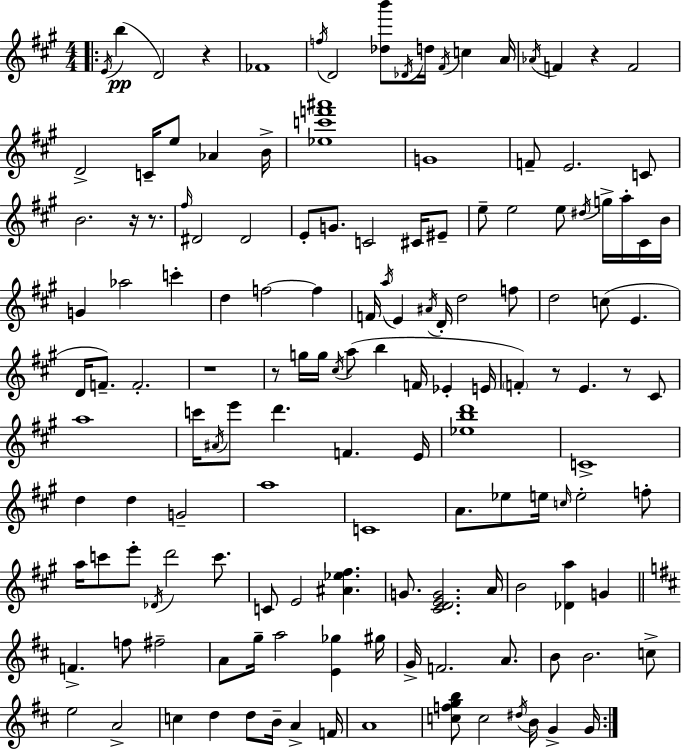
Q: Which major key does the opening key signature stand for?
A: A major